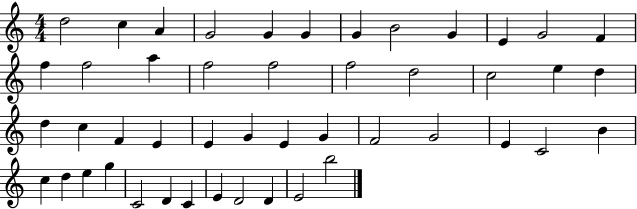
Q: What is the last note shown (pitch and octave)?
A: B5